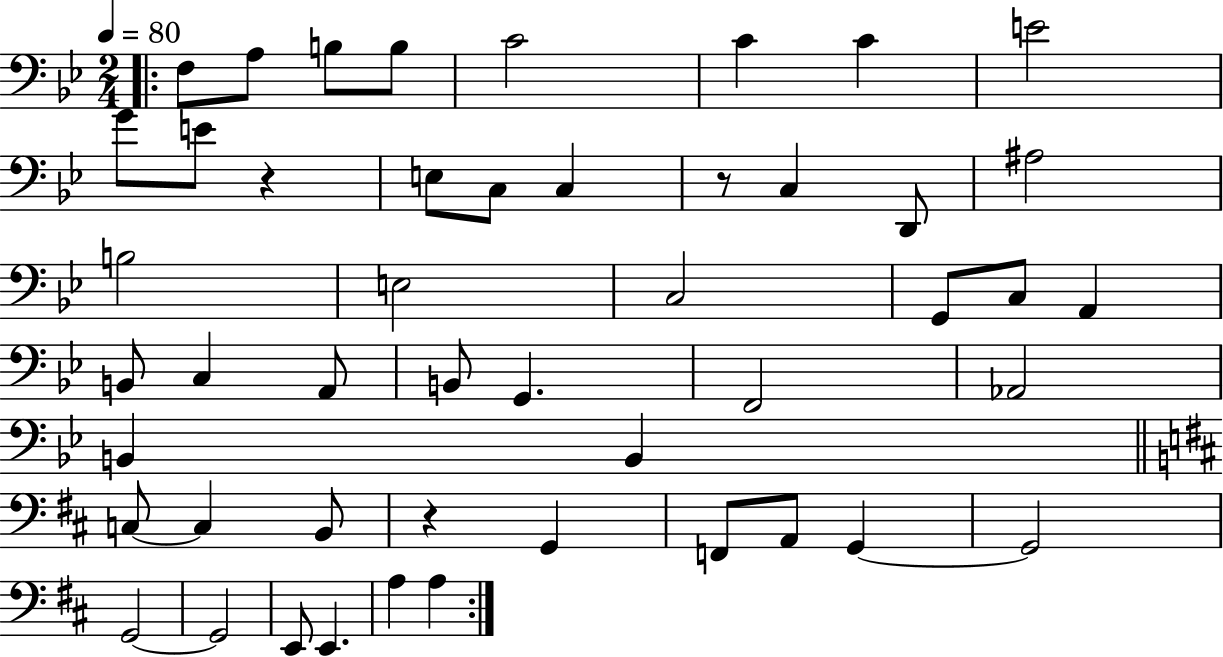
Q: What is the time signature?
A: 2/4